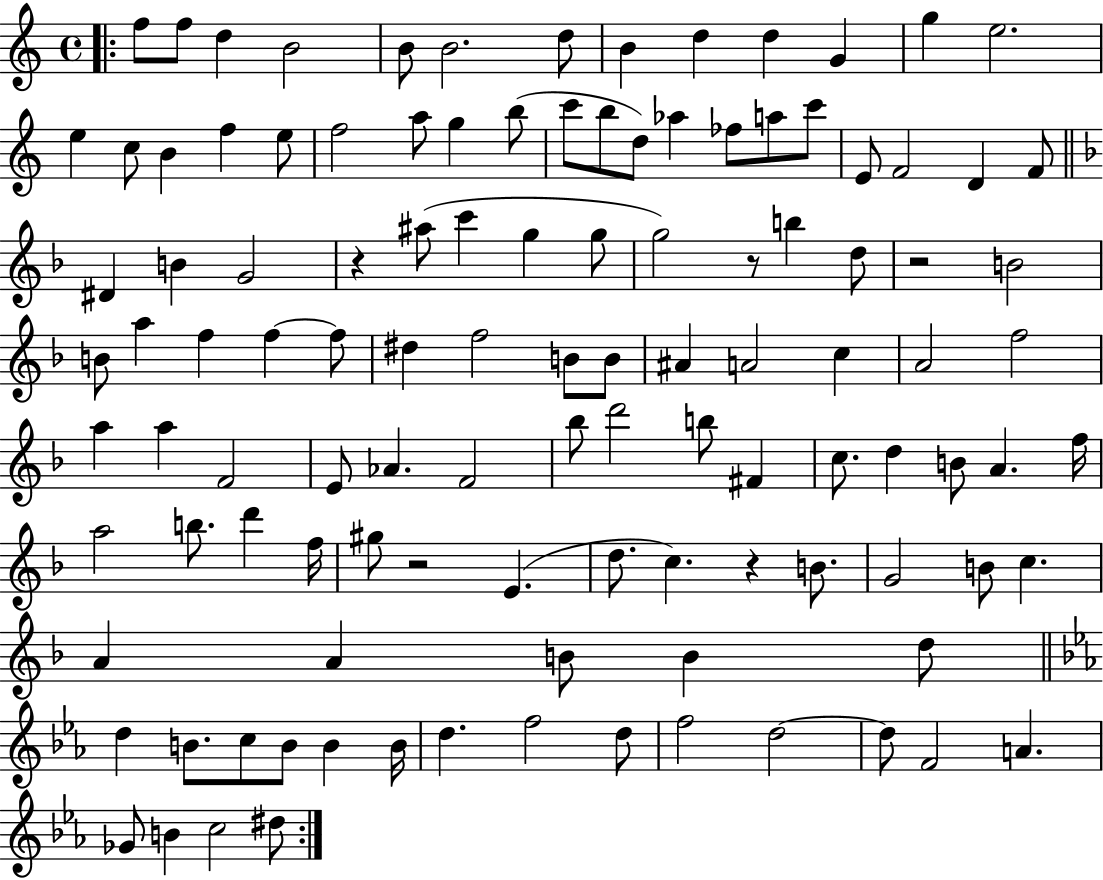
F5/e F5/e D5/q B4/h B4/e B4/h. D5/e B4/q D5/q D5/q G4/q G5/q E5/h. E5/q C5/e B4/q F5/q E5/e F5/h A5/e G5/q B5/e C6/e B5/e D5/e Ab5/q Fb5/e A5/e C6/e E4/e F4/h D4/q F4/e D#4/q B4/q G4/h R/q A#5/e C6/q G5/q G5/e G5/h R/e B5/q D5/e R/h B4/h B4/e A5/q F5/q F5/q F5/e D#5/q F5/h B4/e B4/e A#4/q A4/h C5/q A4/h F5/h A5/q A5/q F4/h E4/e Ab4/q. F4/h Bb5/e D6/h B5/e F#4/q C5/e. D5/q B4/e A4/q. F5/s A5/h B5/e. D6/q F5/s G#5/e R/h E4/q. D5/e. C5/q. R/q B4/e. G4/h B4/e C5/q. A4/q A4/q B4/e B4/q D5/e D5/q B4/e. C5/e B4/e B4/q B4/s D5/q. F5/h D5/e F5/h D5/h D5/e F4/h A4/q. Gb4/e B4/q C5/h D#5/e